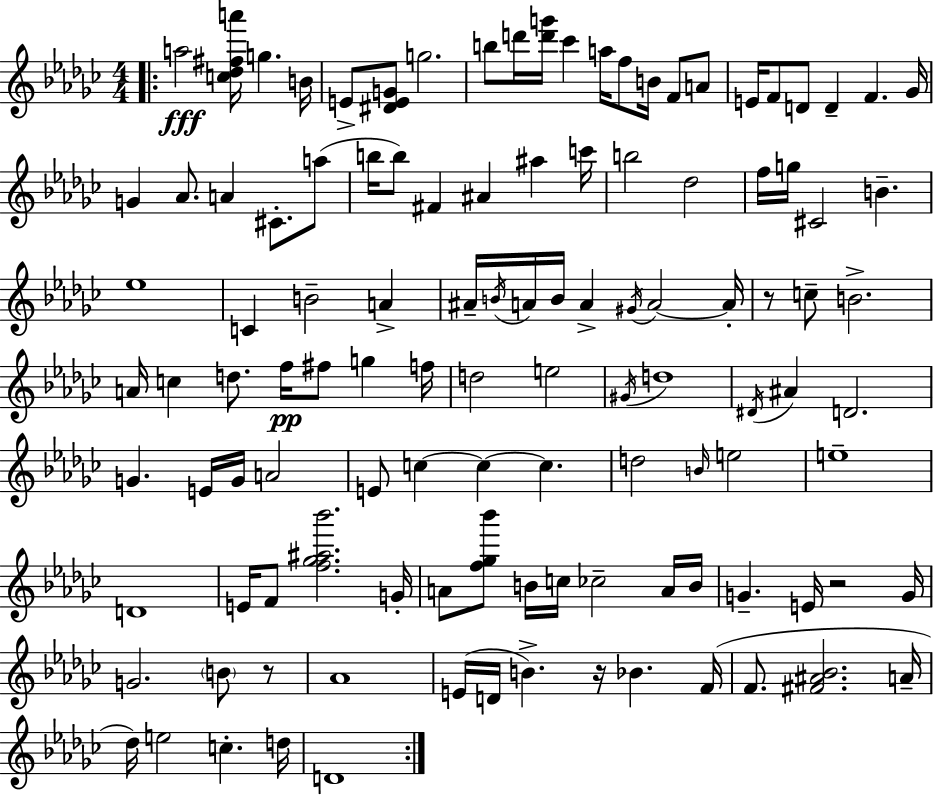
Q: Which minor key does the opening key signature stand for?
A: Eb minor